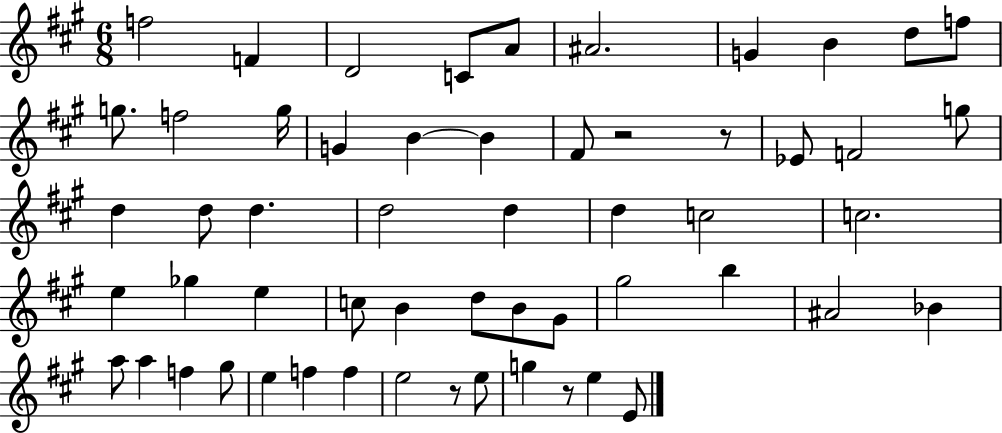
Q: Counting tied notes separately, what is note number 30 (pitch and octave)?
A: Gb5